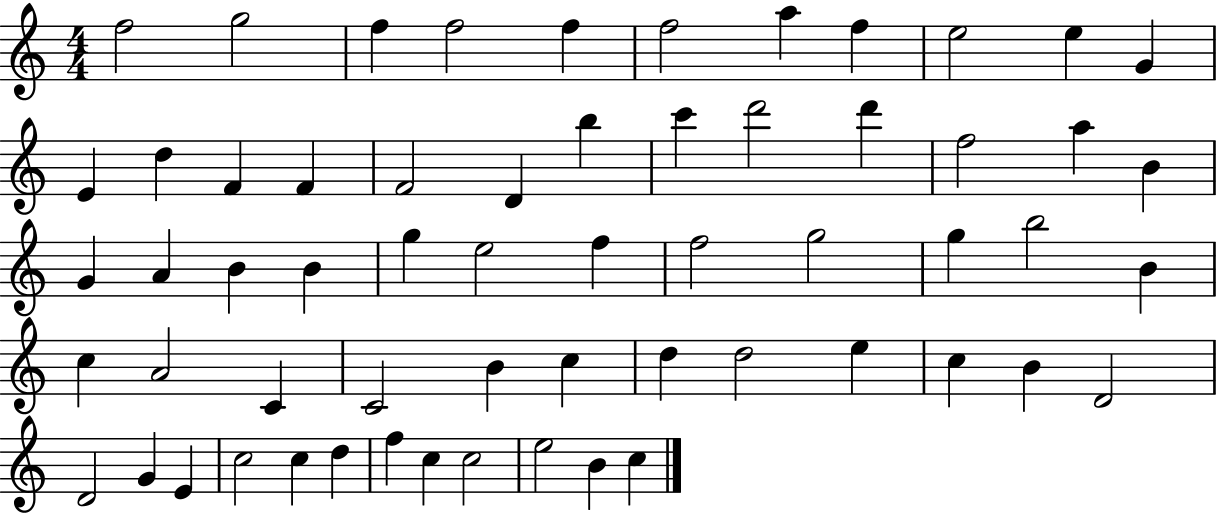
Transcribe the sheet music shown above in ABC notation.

X:1
T:
M:4/4
L:1/8
K:C
f4 g4 | f2 f4 f2 | f4 a2 f2 | e4 e2 G2 |
E2 d2 F2 F2 | F4 D2 b2 | c'2 d'4 d'2 | f4 a2 B2 |
G2 A2 B2 B2 | g2 e4 f2 | f4 g4 | g2 b4 B2 |
c2 A4 C2 | C4 B2 c2 | d2 d4 e2 | c2 B2 D4 |
D4 G2 E2 | c4 c2 d2 | f2 c2 c4 | e4 B2 c2 |]